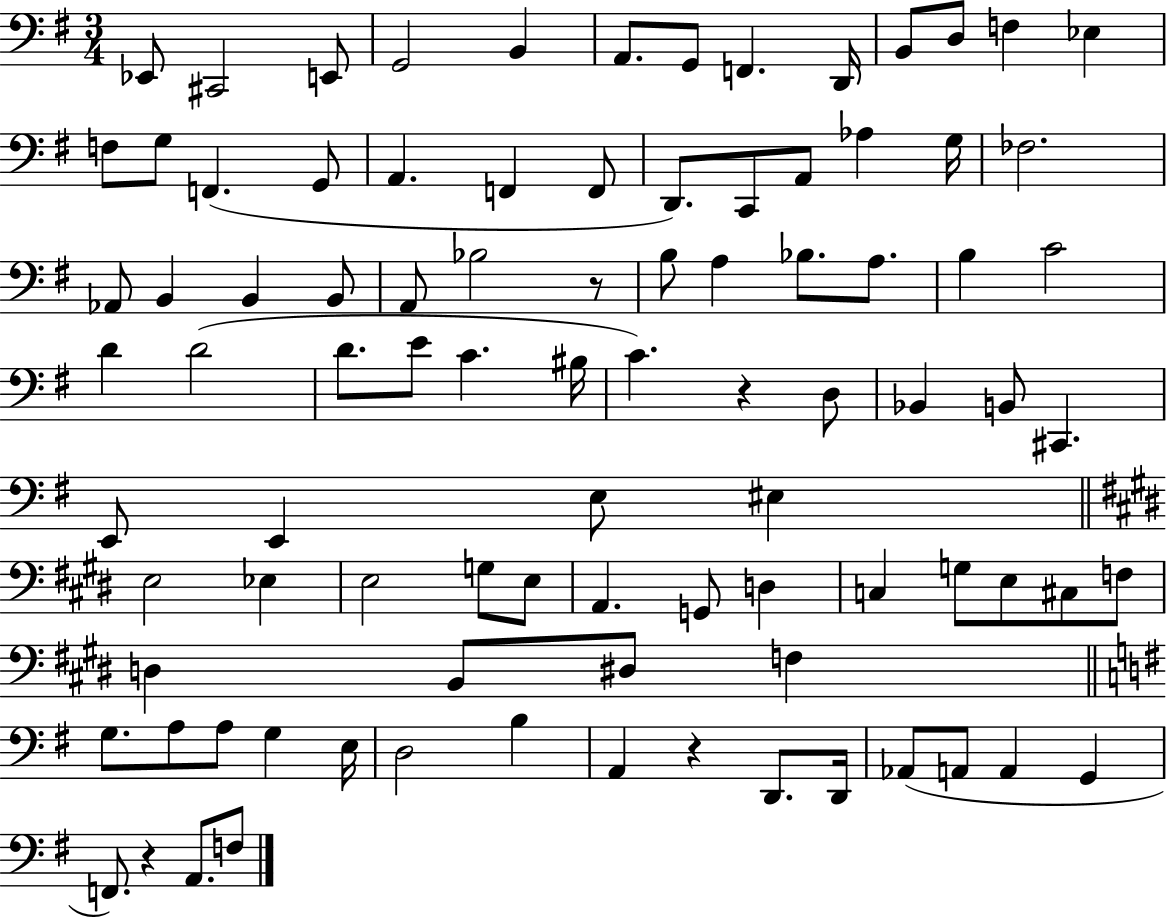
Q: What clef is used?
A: bass